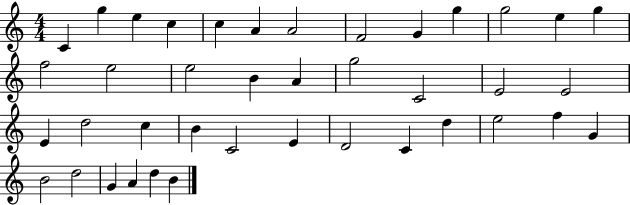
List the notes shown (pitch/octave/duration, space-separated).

C4/q G5/q E5/q C5/q C5/q A4/q A4/h F4/h G4/q G5/q G5/h E5/q G5/q F5/h E5/h E5/h B4/q A4/q G5/h C4/h E4/h E4/h E4/q D5/h C5/q B4/q C4/h E4/q D4/h C4/q D5/q E5/h F5/q G4/q B4/h D5/h G4/q A4/q D5/q B4/q